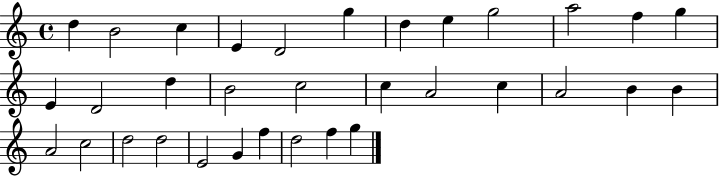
X:1
T:
M:C
L:1/8
K:C
d2 B4 c2 | E2 D4 g2 | d2 e2 g4 | a4 f2 g2 |
E2 D4 d2 | B4 c4 | c2 A4 c2 | A4 B2 B2 |
A4 c4 | d4 d4 | E4 G2 f2 | d4 f2 g2 |]